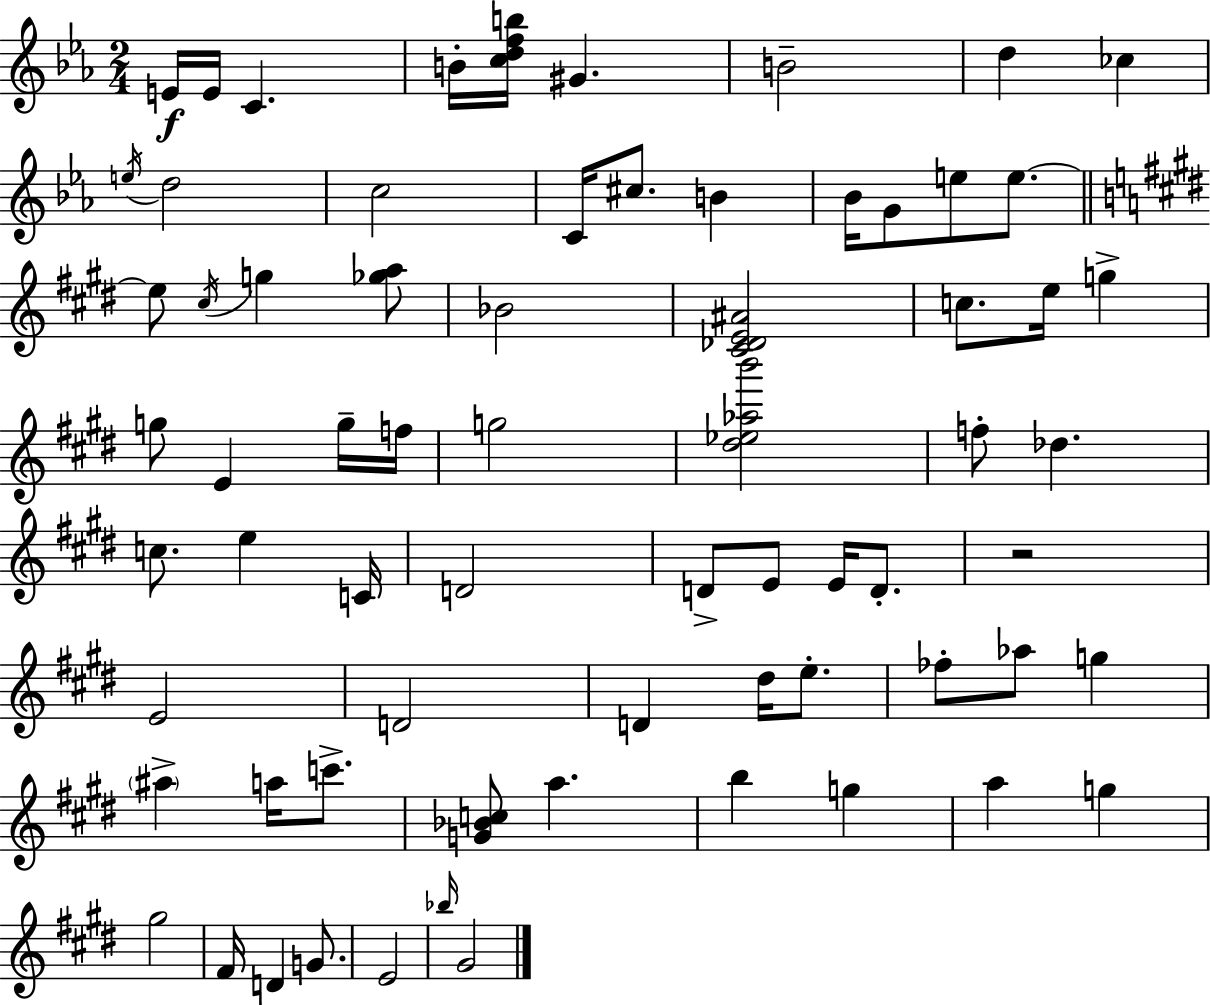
{
  \clef treble
  \numericTimeSignature
  \time 2/4
  \key c \minor
  e'16\f e'16 c'4. | b'16-. <c'' d'' f'' b''>16 gis'4. | b'2-- | d''4 ces''4 | \break \acciaccatura { e''16 } d''2 | c''2 | c'16 cis''8. b'4 | bes'16 g'8 e''8 e''8.~ | \break \bar "||" \break \key e \major e''8 \acciaccatura { cis''16 } g''4 <ges'' a''>8 | bes'2 | <cis' des' e' ais'>2 | c''8. e''16 g''4-> | \break g''8 e'4 g''16-- f''16 | g''2 | <dis'' ees'' aes'' b'''>2 | f''8-. des''4. | \break c''8. e''4 c'16 | d'2 | d'8-> e'8 e'16 d'8.-. | r2 | \break e'2 | d'2 | d'4 dis''16 e''8.-. | fes''8-. aes''8 g''4 | \break \parenthesize ais''4-> a''16 c'''8.-> | <g' bes' c''>8 a''4. | b''4 g''4 | a''4 g''4 | \break gis''2 | fis'16 d'4 g'8. | e'2 | \grace { bes''16 } gis'2 | \break \bar "|."
}